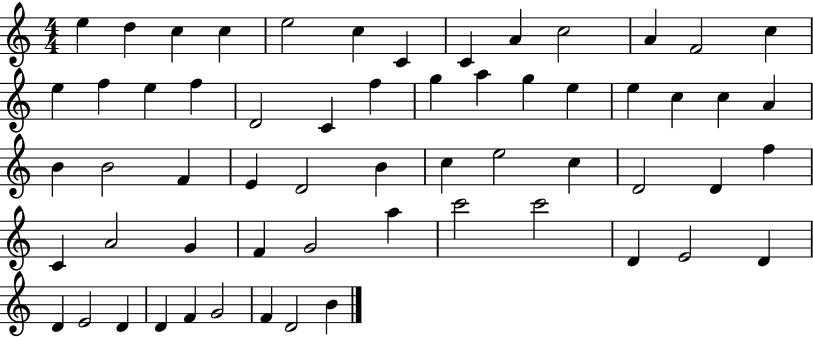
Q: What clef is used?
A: treble